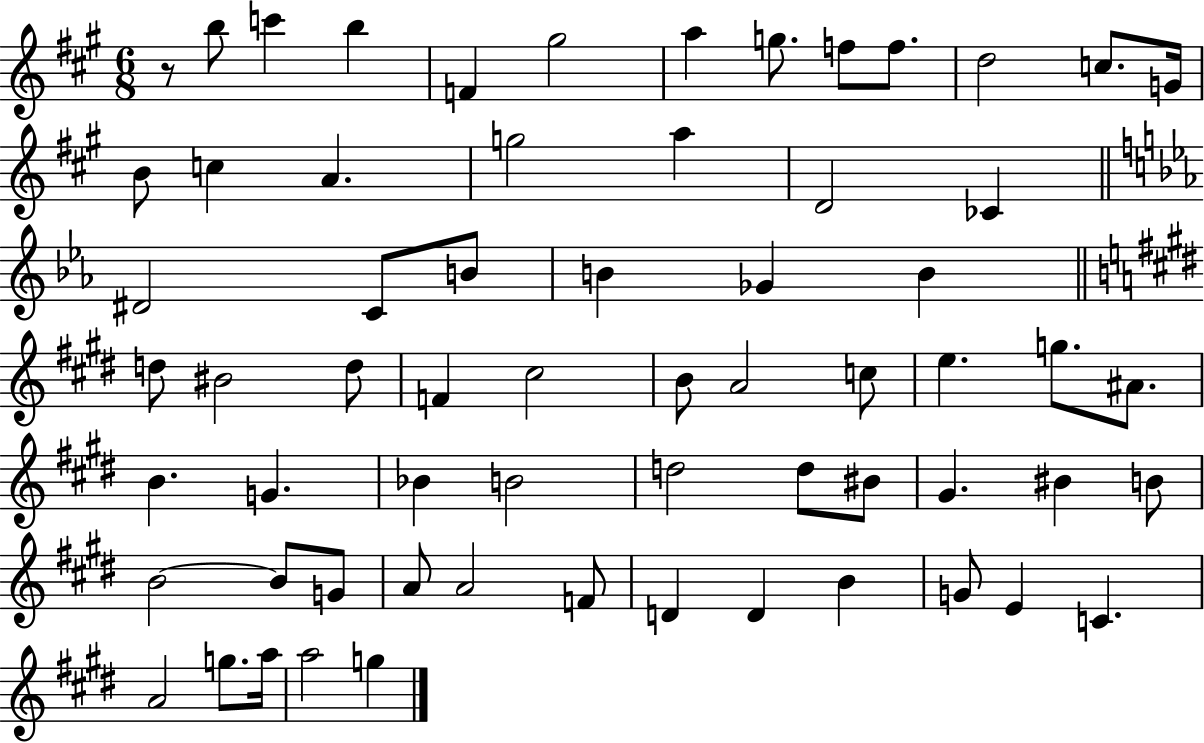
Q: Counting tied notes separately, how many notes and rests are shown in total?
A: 64